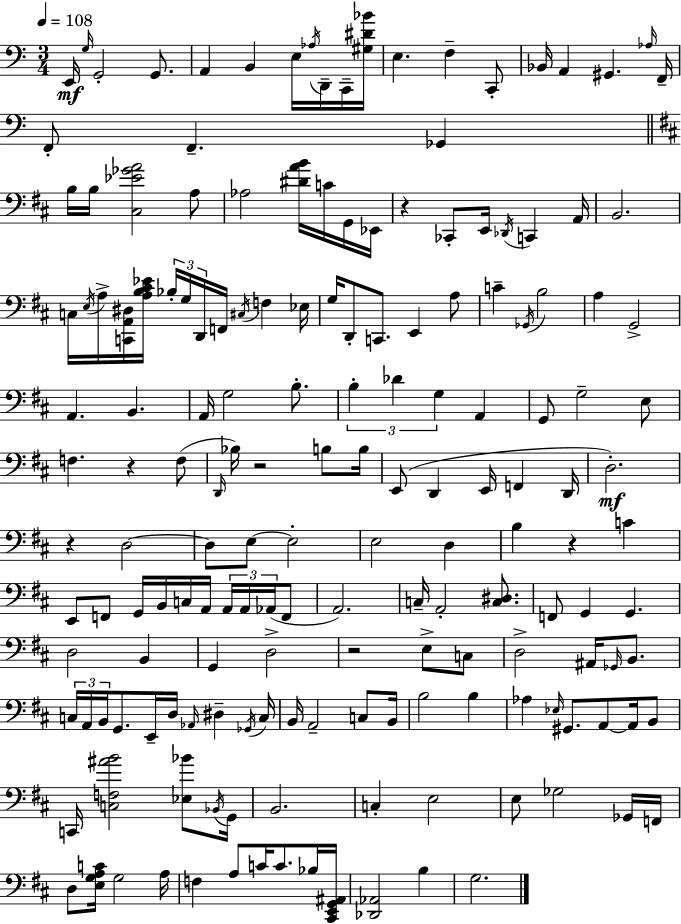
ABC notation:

X:1
T:
M:3/4
L:1/8
Q:1/4=108
K:Am clef=bass
!mf!E,,/2 {G,/2} .G,,4 G,,3/2 | A,,2 B,,2 E,/2 {/_A,/2} !tenuto!D,,/2 !tenuto!C,,/2 [^G,^D_B]/2 | E,3 !tenuto!F,2 .C,, | _B,,/2 A,,2 ^G,,3 {_A,/2} !tenuto!F,,/2 |
.F,, !tenuto!F,,3 _G,,2 ||
K:Bm clef=bass
B,/2 B,/2 [C,_E_GA]4 A, | _A,4 [^D=AB]/2 =C/2 G,,/2 _E,,/2 | z2 ._C,, E,,/2 {/_D,,/2} =C,,2 A,,/2 | B,,6 |
=C,/2 {/E,/2} !accent!A,/2 [=C,,A,,^D,]/2 [A,B,^C_E]/2 (3._B,/2 G,/2 =D,,/2 =F,,/2 {/^C,/2} =F,2 _E,/2 | G,/2 .D,, =C,,3/2 E,,2 A, | !tenuto!=C2 {/_G,,/2} B,4 | A,2 !accent!G,,4 |
A,,3 B,,3 | A,,/2 G,4 .B,3/2 | (3.B,2 _D2 G,2 A,,2 | G,, !tenuto!G,4 E, |
=F,3 z2 (=F, | {D,,/2} _B,/2) z4 =B, =B,/2 | (E,, D,,2 E,,/2 =F,,2 D,,/2 | !mf!.D,6) |
z2 D,4- | D, E,- .E,4 | E,4 D,2 | B,2 z2 =C2 |
E,, =F,, G,,/2 B,,/2 =C,/2 A,,/2 (3A,,/2 A,,/2 (_A,,/2 =F,, | A,,6) | !tenuto!=C,/2 .A,,4 [=C,^D,]3/2 | =F,, G,,2 G,,3 |
D,4 B,,2 | G,,2 !accent!D,4 | z4 !accent!E, =C, | !accent!D,4 ^A,,/2 {_G,,/2} B,,3/2 |
(3=C,/2 A,,/2 B,,/2 G,,3/2 !tenuto!E,,/2 D,/2 {_A,,/2} !tenuto!^D,2 {/_G,,/2} =C,/2 | B,,/2 !tenuto!A,,4 =C, B,,/2 | B,4 B,2 | _A,2 {_E,/2} ^G,,3/2 =A,,- =A,,/2 B,, |
=C,,/2 [=C,=F,^AB]4 [_E,_B] {/_B,,/2} G,,/2 | B,,6 | .=C,2 E,4 | E, _G,4 _G,,/2 =F,,/2 |
D, [E,G,A,=C]/2 G,4 A,/2 | =F,2 A, =C/2 =C3/2 _B,/2 [^C,,E,,G,,^A,,]/2 | [_D,,_A,,]4 B,2 | G,6 |]